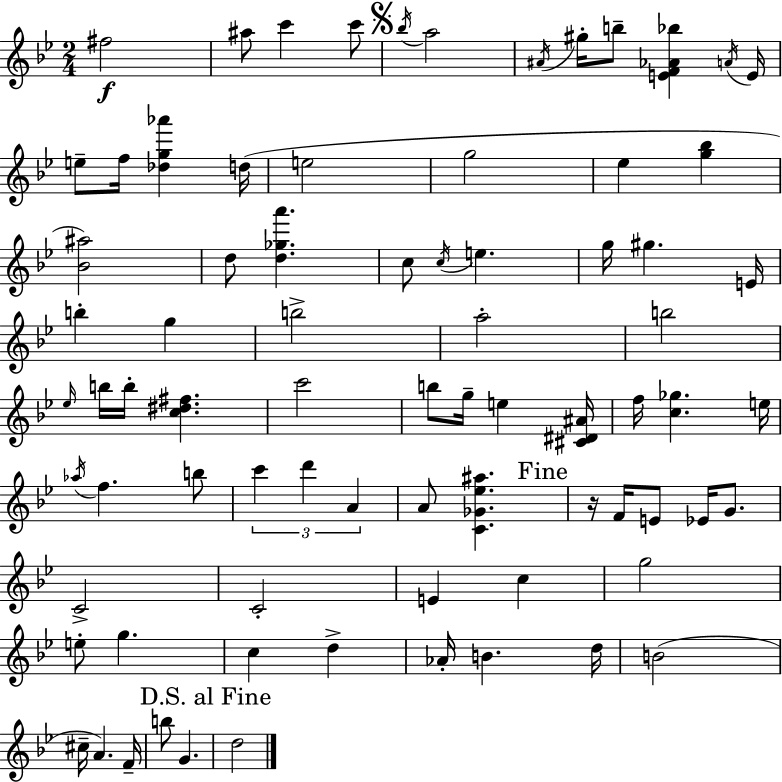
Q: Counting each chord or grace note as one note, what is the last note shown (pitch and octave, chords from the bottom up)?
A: D5